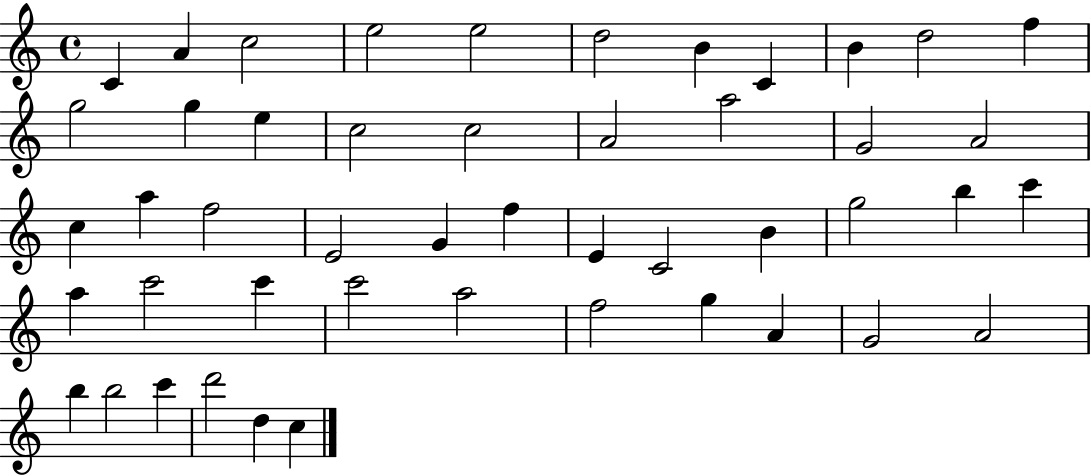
C4/q A4/q C5/h E5/h E5/h D5/h B4/q C4/q B4/q D5/h F5/q G5/h G5/q E5/q C5/h C5/h A4/h A5/h G4/h A4/h C5/q A5/q F5/h E4/h G4/q F5/q E4/q C4/h B4/q G5/h B5/q C6/q A5/q C6/h C6/q C6/h A5/h F5/h G5/q A4/q G4/h A4/h B5/q B5/h C6/q D6/h D5/q C5/q